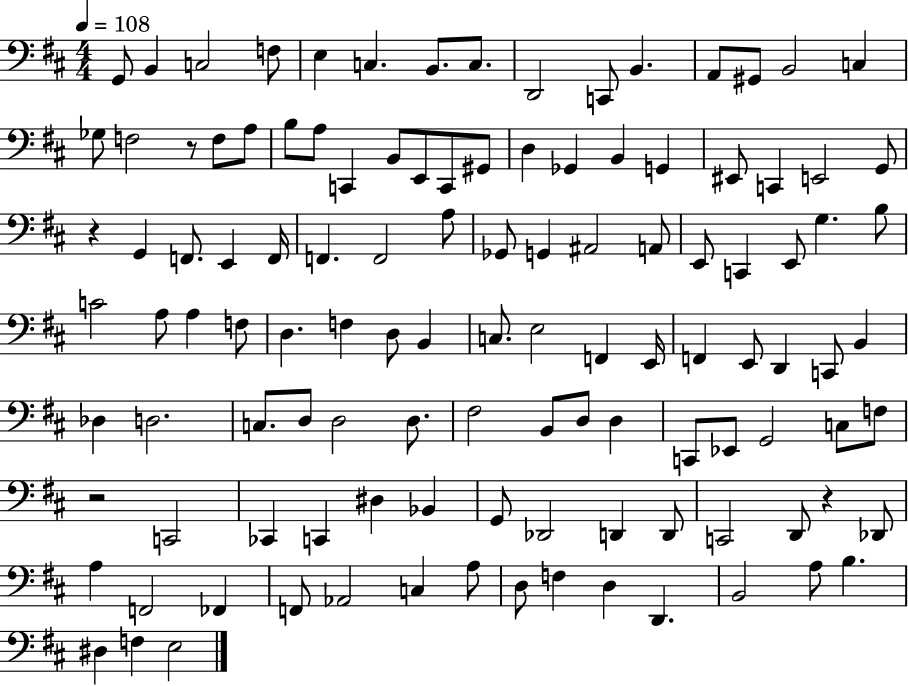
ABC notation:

X:1
T:
M:4/4
L:1/8
Q:1/4=108
K:D clef=bass
G,, B,,2 =C,4 =F, | E,2 =C,3 B,,3/2 =C,3/2 | D,,4 =C,, B,,3 | A,, ^G,, B,,4 =C,2 |
_G, =F,4 z =F, A, | B, A, =C,,2 B,, E,, =C,, ^G,, | D,2 _G,,2 B,,2 =G,,2 | ^E,, =C,,2 =E,,4 G,, |
z2 G,,2 =F,,3/2 E,,2 =F,,/2 | =F,,3 =F,,4 A, | _G,, =G,,2 ^A,,4 =A,, | E,, =C,,2 E,, G,3 B, |
=C4 A, A,2 =F, | D,3 =F,2 D, B,,2 | =C,3/2 E,4 =F,,2 E,,/2 | =F,,2 E,, D,,2 =C,, B,,2 |
_D,2 =D,6 | =C,3/2 D, D,4 D,3/2 | F,4 B,, D, D,2 | =C,, _E,, G,,4 =C, =F, |
z4 =C,,4 | _C,,2 =C,,2 ^D,2 _B,,2 | G,, _D,,4 =D,,2 =D,, | =C,,4 D,, z2 _D,, |
A,2 =F,,4 _F,,2 | =F,, _A,,4 =C,2 =A, | D, =F,2 D,2 D,,3 | B,,4 A, B,3 |
^D,2 =F,2 E,4 |]